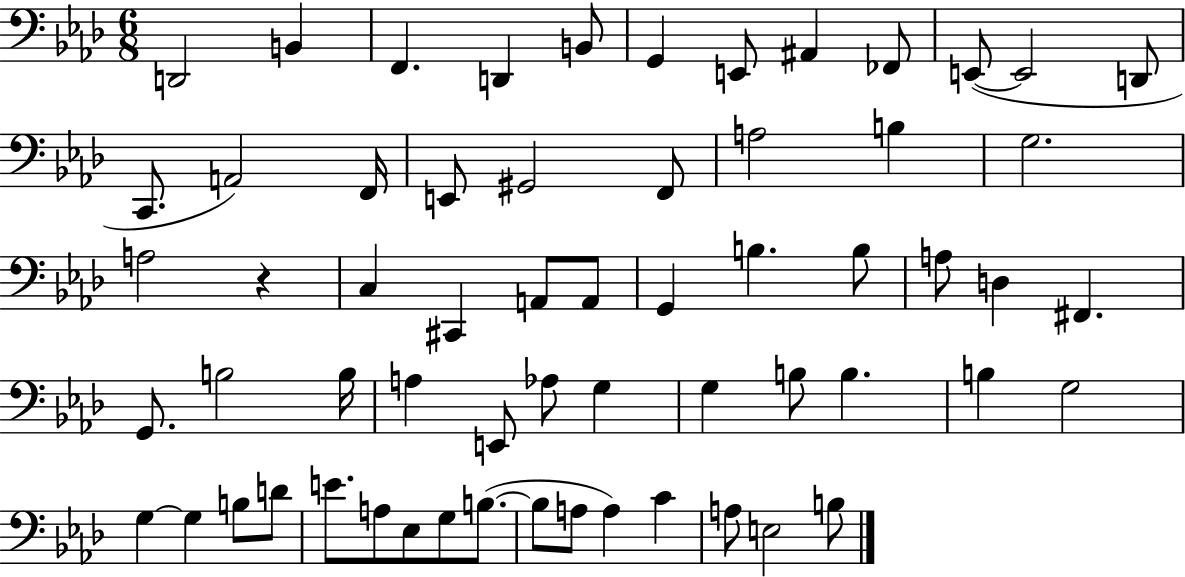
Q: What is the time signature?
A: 6/8